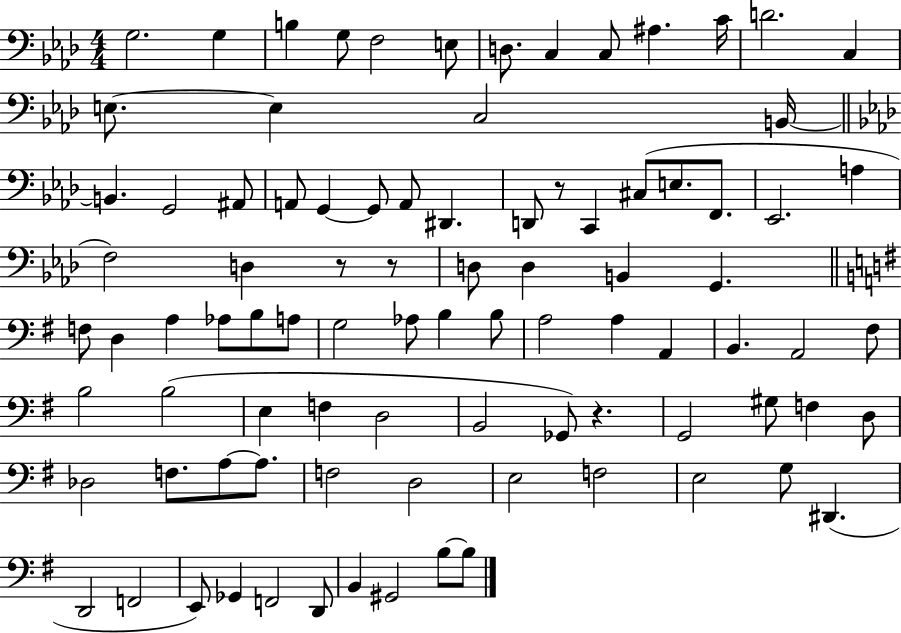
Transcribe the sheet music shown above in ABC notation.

X:1
T:
M:4/4
L:1/8
K:Ab clef=bass
G,6 G,2 | =B,2 G, F,4 =E, | =D,3/2 C,2 C, ^A,3 C/2 | =D6 C,2 |
=E,3/2- =E,2 C,4 =B,,/2- ||
K:Ab clef=bass
=B,,3 G,,4 ^A,, | =A,, G,,2- G,, =A,, ^D,,3 | =D,, z C,,2 (^C, =E,3/2 F,,3/2 | E,,6 =A,2 |
F,4) =D,2 z z | =D, =D,2 =B,,2 G,,3 ||
K:Em clef=bass
=F, D,2 A,2 _A, B, =A, | G,4 _A, B,2 B, | A,4 A,2 A,,2 | B,,3 A,,4 F, |
B,4 (B,4 | E,2 =F,2 D,4 | B,,4 _G,,) z3 | G,,4 ^G, =F,2 D, |
_D,4 =F,3/2 A,- A,3/2 | =F,4 D,4 | E,4 =F,4 | E,4 G, (^D,,3 |
D,,4 =F,,4 | E,,) _G,,2 =F,,4 D,, | B,,2 ^G,,4 B,- B, |]